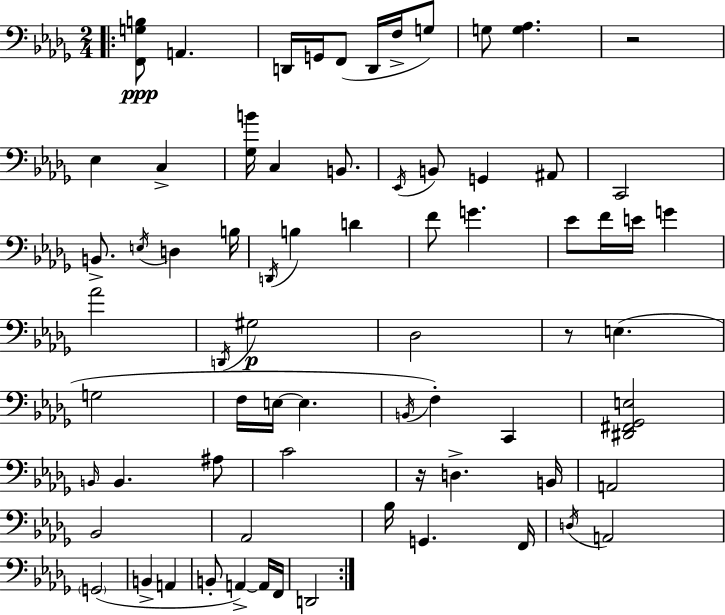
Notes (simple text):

[F2,G3,B3]/e A2/q. D2/s G2/s F2/e D2/s F3/s G3/e G3/e [G3,Ab3]/q. R/h Eb3/q C3/q [Gb3,B4]/s C3/q B2/e. {Eb2/s} B2/e G2/q A#2/e C2/h B2/e. {E3/s} D3/q B3/s {D2/s} B3/q D4/q F4/e G4/q. Eb4/e F4/s E4/s G4/q Ab4/h {D2/s} G#3/h Db3/h R/e E3/q. G3/h F3/s E3/s E3/q. {B2/s} F3/q C2/q [D#2,F#2,Gb2,E3]/h {B2/s} B2/q. A#3/e C4/h R/s D3/q. B2/s A2/h Bb2/h Ab2/h Bb3/s G2/q. F2/s {D3/s} A2/h G2/h B2/q A2/q B2/e A2/q A2/s F2/s D2/h